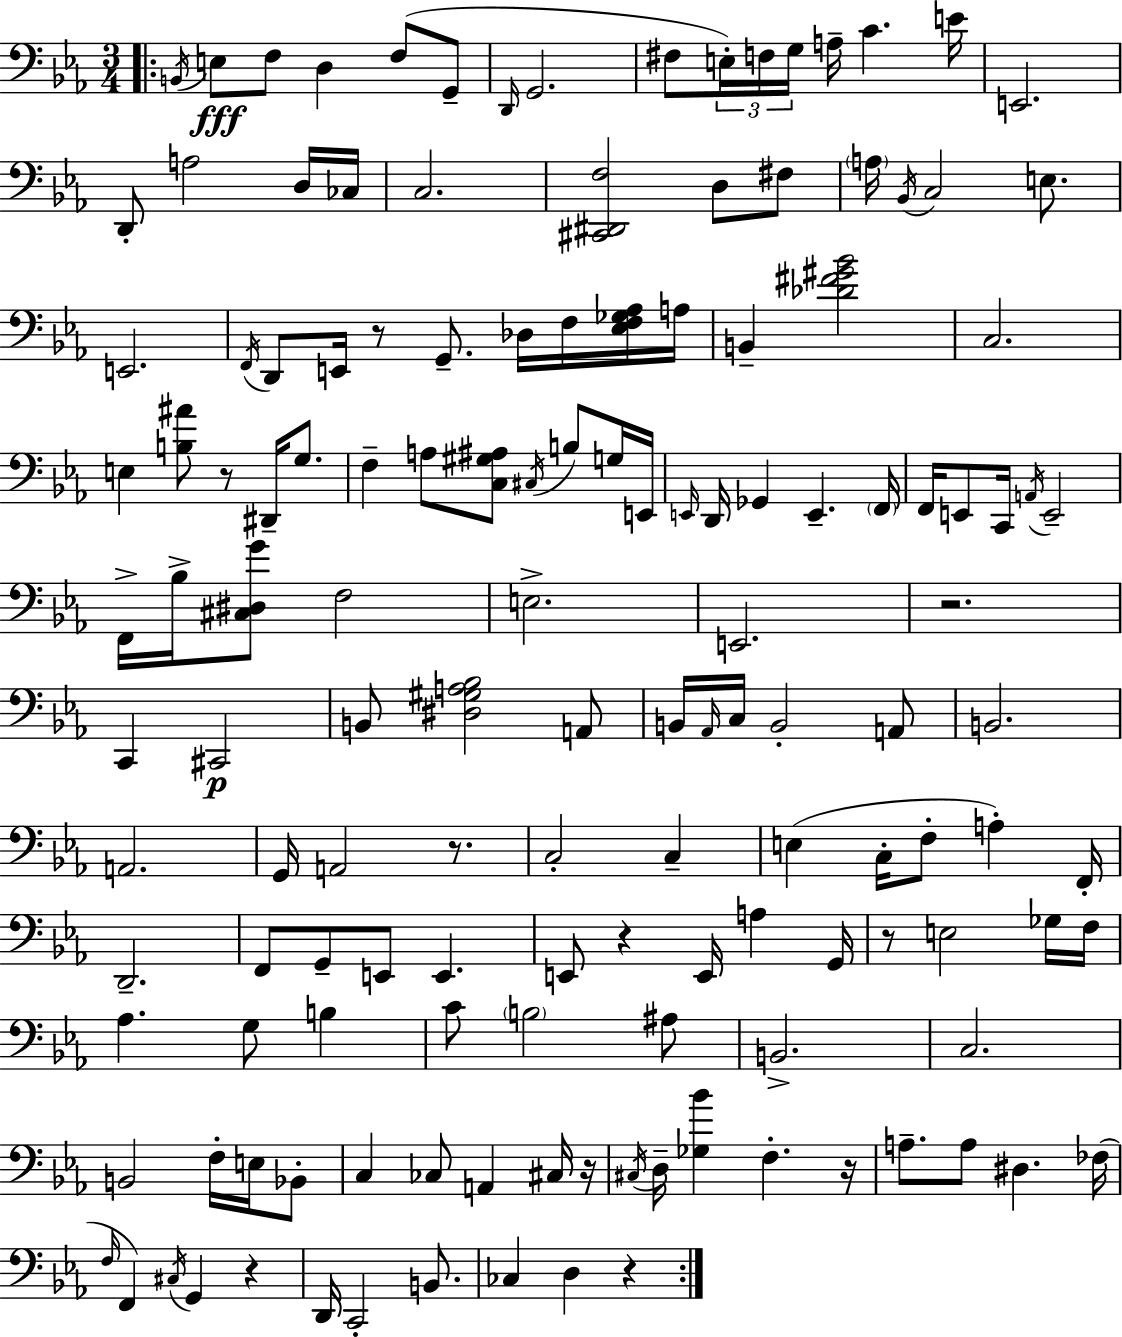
{B2/s} E3/e F3/e D3/q F3/e G2/e {D2/s} G2/h. F#3/e 3(E3/s F3/s G3/s) A3/s C4/q. E4/s E2/h. D2/e A3/h D3/s Cb3/s C3/h. [C#2,D#2,F3]/h D3/e F#3/e A3/s {Bb2/s} C3/h E3/e. E2/h. {F2/s} D2/e E2/s R/e G2/e. Db3/s F3/s [Eb3,F3,Gb3,Ab3]/s A3/s B2/q [Db4,F#4,G#4,Bb4]/h C3/h. E3/q [B3,A#4]/e R/e D#2/s G3/e. F3/q A3/e [C3,G#3,A#3]/e {C#3/s} B3/e G3/s E2/s {E2/s} D2/s Gb2/q E2/q. F2/s F2/s E2/e C2/s {A2/s} E2/h F2/s Bb3/s [C#3,D#3,G4]/e F3/h E3/h. E2/h. R/h. C2/q C#2/h B2/e [D#3,G#3,A3,Bb3]/h A2/e B2/s {Ab2/s} C3/s B2/h A2/e B2/h. A2/h. G2/s A2/h R/e. C3/h C3/q E3/q C3/s F3/e A3/q F2/s D2/h. F2/e G2/e E2/e E2/q. E2/e R/q E2/s A3/q G2/s R/e E3/h Gb3/s F3/s Ab3/q. G3/e B3/q C4/e B3/h A#3/e B2/h. C3/h. B2/h F3/s E3/s Bb2/e C3/q Cb3/e A2/q C#3/s R/s {C#3/s} D3/s [Gb3,Bb4]/q F3/q. R/s A3/e. A3/e D#3/q. Fb3/s {F3/s} F2/q {C#3/s} G2/q R/q D2/s C2/h B2/e. Cb3/q D3/q R/q